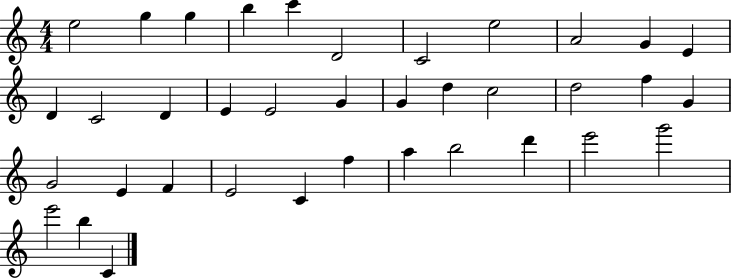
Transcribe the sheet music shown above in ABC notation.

X:1
T:
M:4/4
L:1/8
K:C
e4 g2 g2 | b2 c'2 D4 | C4 e4 | A4 G2 E2 |
D2 C4 D2 | E2 E4 G2 | G2 d2 c4 | d4 f2 G2 |
G4 E2 F2 | E4 C2 f2 | a2 b4 d'2 | e'4 g'4 |
e'4 b2 C2 |]